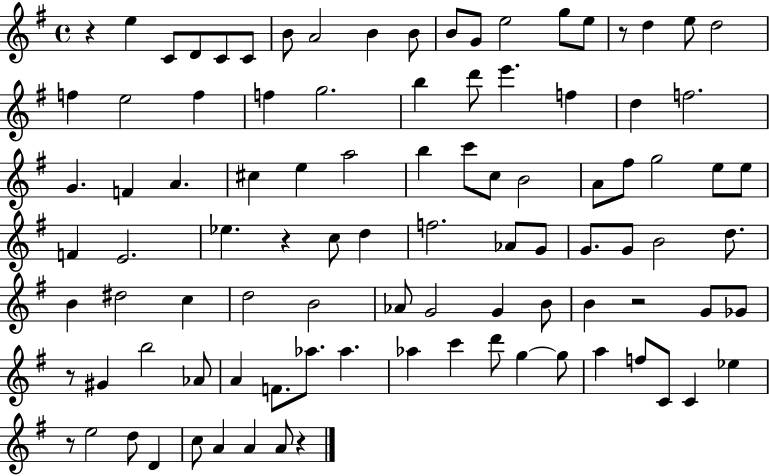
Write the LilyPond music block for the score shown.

{
  \clef treble
  \time 4/4
  \defaultTimeSignature
  \key g \major
  r4 e''4 c'8 d'8 c'8 c'8 | b'8 a'2 b'4 b'8 | b'8 g'8 e''2 g''8 e''8 | r8 d''4 e''8 d''2 | \break f''4 e''2 f''4 | f''4 g''2. | b''4 d'''8 e'''4. f''4 | d''4 f''2. | \break g'4. f'4 a'4. | cis''4 e''4 a''2 | b''4 c'''8 c''8 b'2 | a'8 fis''8 g''2 e''8 e''8 | \break f'4 e'2. | ees''4. r4 c''8 d''4 | f''2. aes'8 g'8 | g'8. g'8 b'2 d''8. | \break b'4 dis''2 c''4 | d''2 b'2 | aes'8 g'2 g'4 b'8 | b'4 r2 g'8 ges'8 | \break r8 gis'4 b''2 aes'8 | a'4 f'8. aes''8. aes''4. | aes''4 c'''4 d'''8 g''4~ g''8 | a''4 f''8 c'8 c'4 ees''4 | \break r8 e''2 d''8 d'4 | c''8 a'4 a'4 a'8 r4 | \bar "|."
}